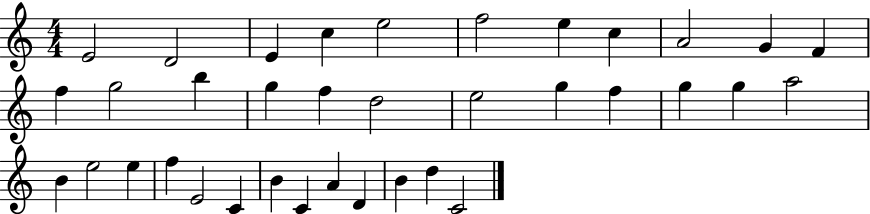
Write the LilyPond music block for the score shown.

{
  \clef treble
  \numericTimeSignature
  \time 4/4
  \key c \major
  e'2 d'2 | e'4 c''4 e''2 | f''2 e''4 c''4 | a'2 g'4 f'4 | \break f''4 g''2 b''4 | g''4 f''4 d''2 | e''2 g''4 f''4 | g''4 g''4 a''2 | \break b'4 e''2 e''4 | f''4 e'2 c'4 | b'4 c'4 a'4 d'4 | b'4 d''4 c'2 | \break \bar "|."
}